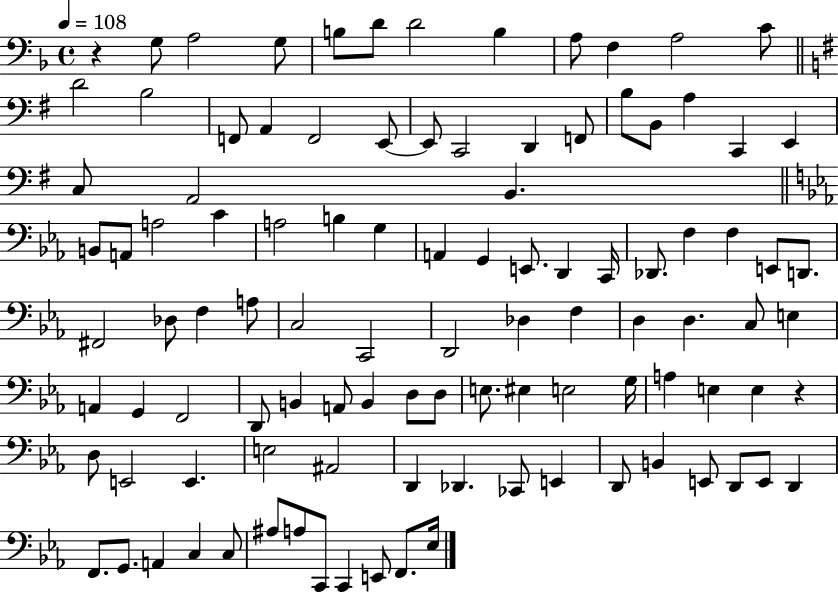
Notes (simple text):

R/q G3/e A3/h G3/e B3/e D4/e D4/h B3/q A3/e F3/q A3/h C4/e D4/h B3/h F2/e A2/q F2/h E2/e E2/e C2/h D2/q F2/e B3/e B2/e A3/q C2/q E2/q C3/e A2/h B2/q. B2/e A2/e A3/h C4/q A3/h B3/q G3/q A2/q G2/q E2/e. D2/q C2/s Db2/e. F3/q F3/q E2/e D2/e. F#2/h Db3/e F3/q A3/e C3/h C2/h D2/h Db3/q F3/q D3/q D3/q. C3/e E3/q A2/q G2/q F2/h D2/e B2/q A2/e B2/q D3/e D3/e E3/e. E#3/q E3/h G3/s A3/q E3/q E3/q R/q D3/e E2/h E2/q. E3/h A#2/h D2/q Db2/q. Cb2/e E2/q D2/e B2/q E2/e D2/e E2/e D2/q F2/e. G2/e. A2/q C3/q C3/e A#3/e A3/e C2/e C2/q E2/e F2/e. Eb3/s